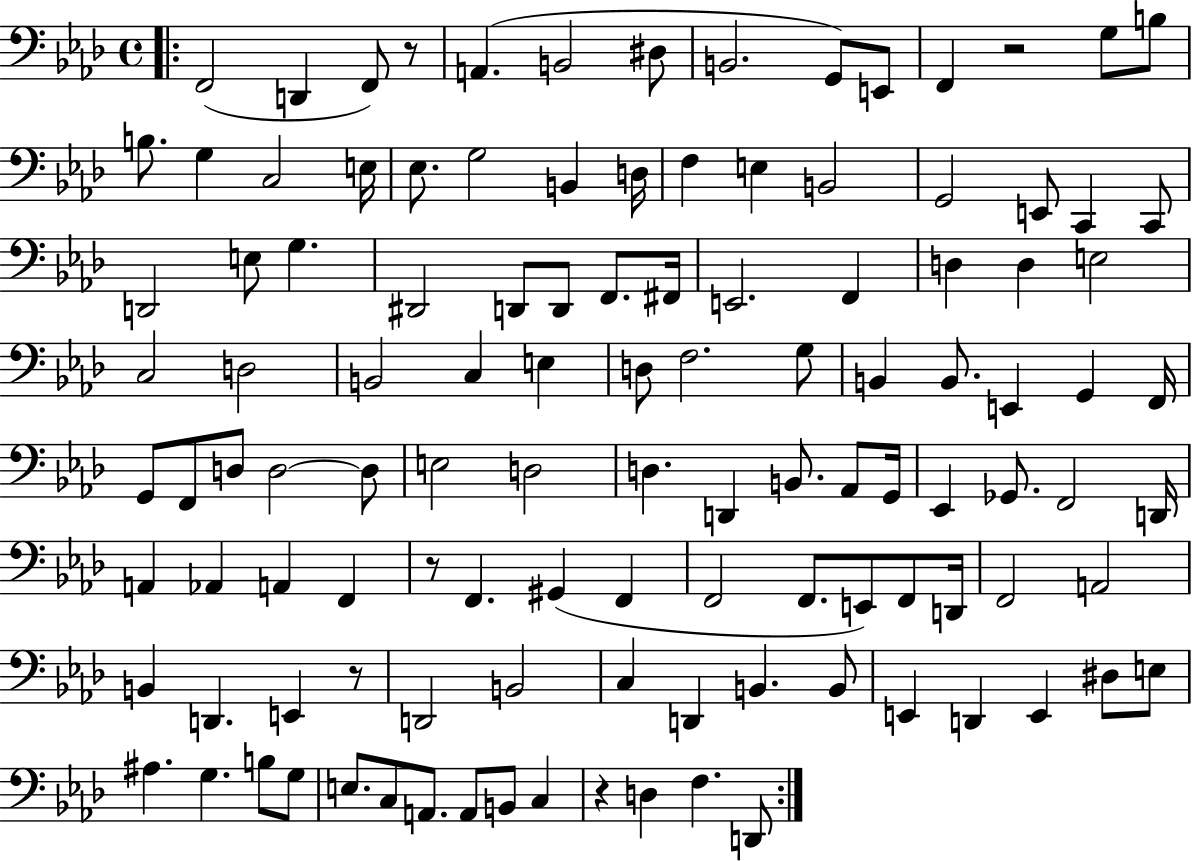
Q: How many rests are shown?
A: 5